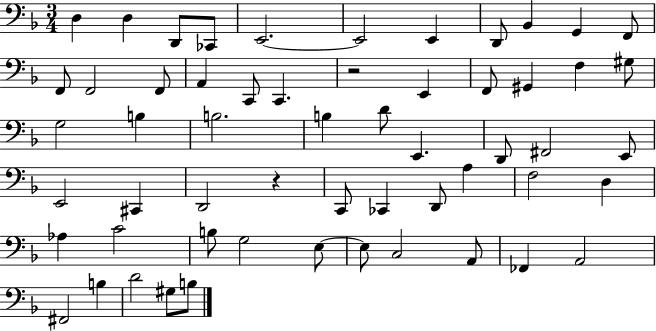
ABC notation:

X:1
T:
M:3/4
L:1/8
K:F clef=bass
D,2 D,2 D,, _C,, | E,,6- | E,,4 E,,2 | D,, B,,2 G,,2 F,, |
F,, F,,4 F,, | A,,2 C,, C,,3 | z4 E,,2 | F,, ^G,,2 F,2 ^G, |
G,4 =B,2 | =B,6 | =B,2 D E,,3 | D,, ^F,,4 E,, |
E,,4 ^C,,2 | D,,4 z2 | C,, _C,,2 D,, A,2 | F,4 D,2 |
_A,2 C4 | =B, G,4 E,- | E, C,4 A,, | _F,,2 A,,4 |
^F,,4 =B,2 | D4 ^G, =B, |]